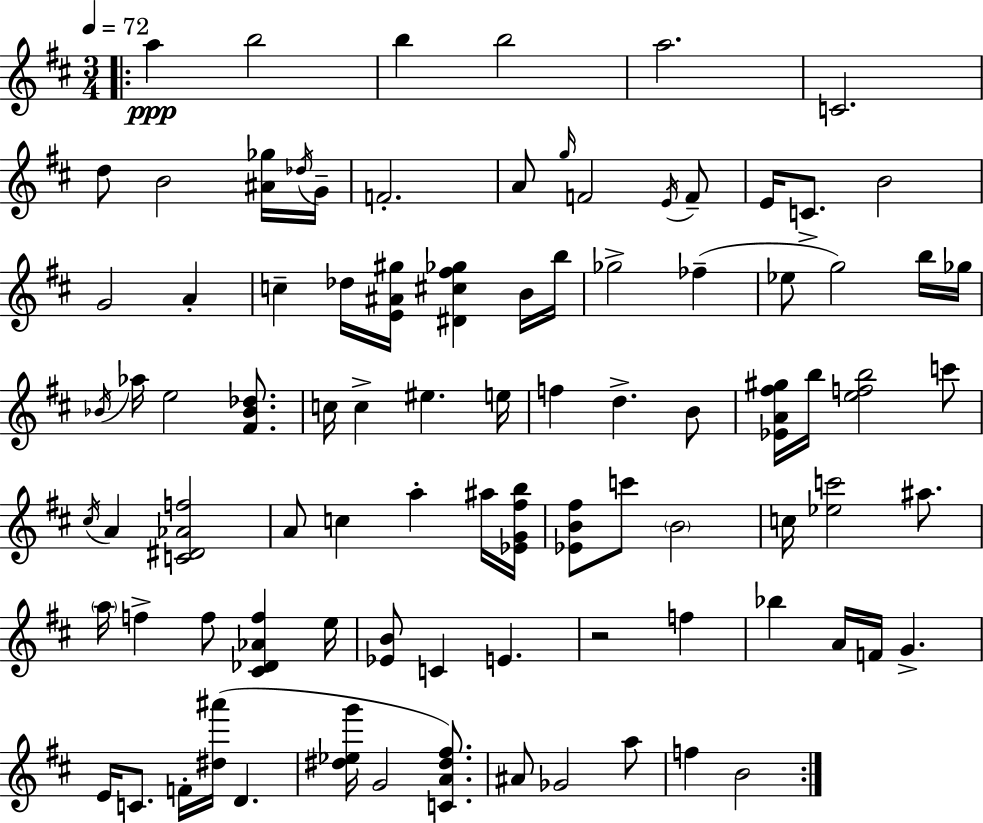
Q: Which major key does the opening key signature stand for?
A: D major